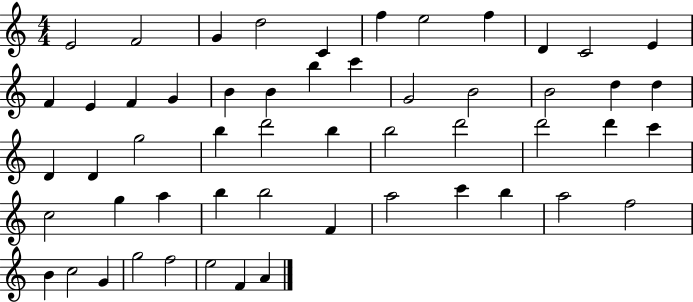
E4/h F4/h G4/q D5/h C4/q F5/q E5/h F5/q D4/q C4/h E4/q F4/q E4/q F4/q G4/q B4/q B4/q B5/q C6/q G4/h B4/h B4/h D5/q D5/q D4/q D4/q G5/h B5/q D6/h B5/q B5/h D6/h D6/h D6/q C6/q C5/h G5/q A5/q B5/q B5/h F4/q A5/h C6/q B5/q A5/h F5/h B4/q C5/h G4/q G5/h F5/h E5/h F4/q A4/q